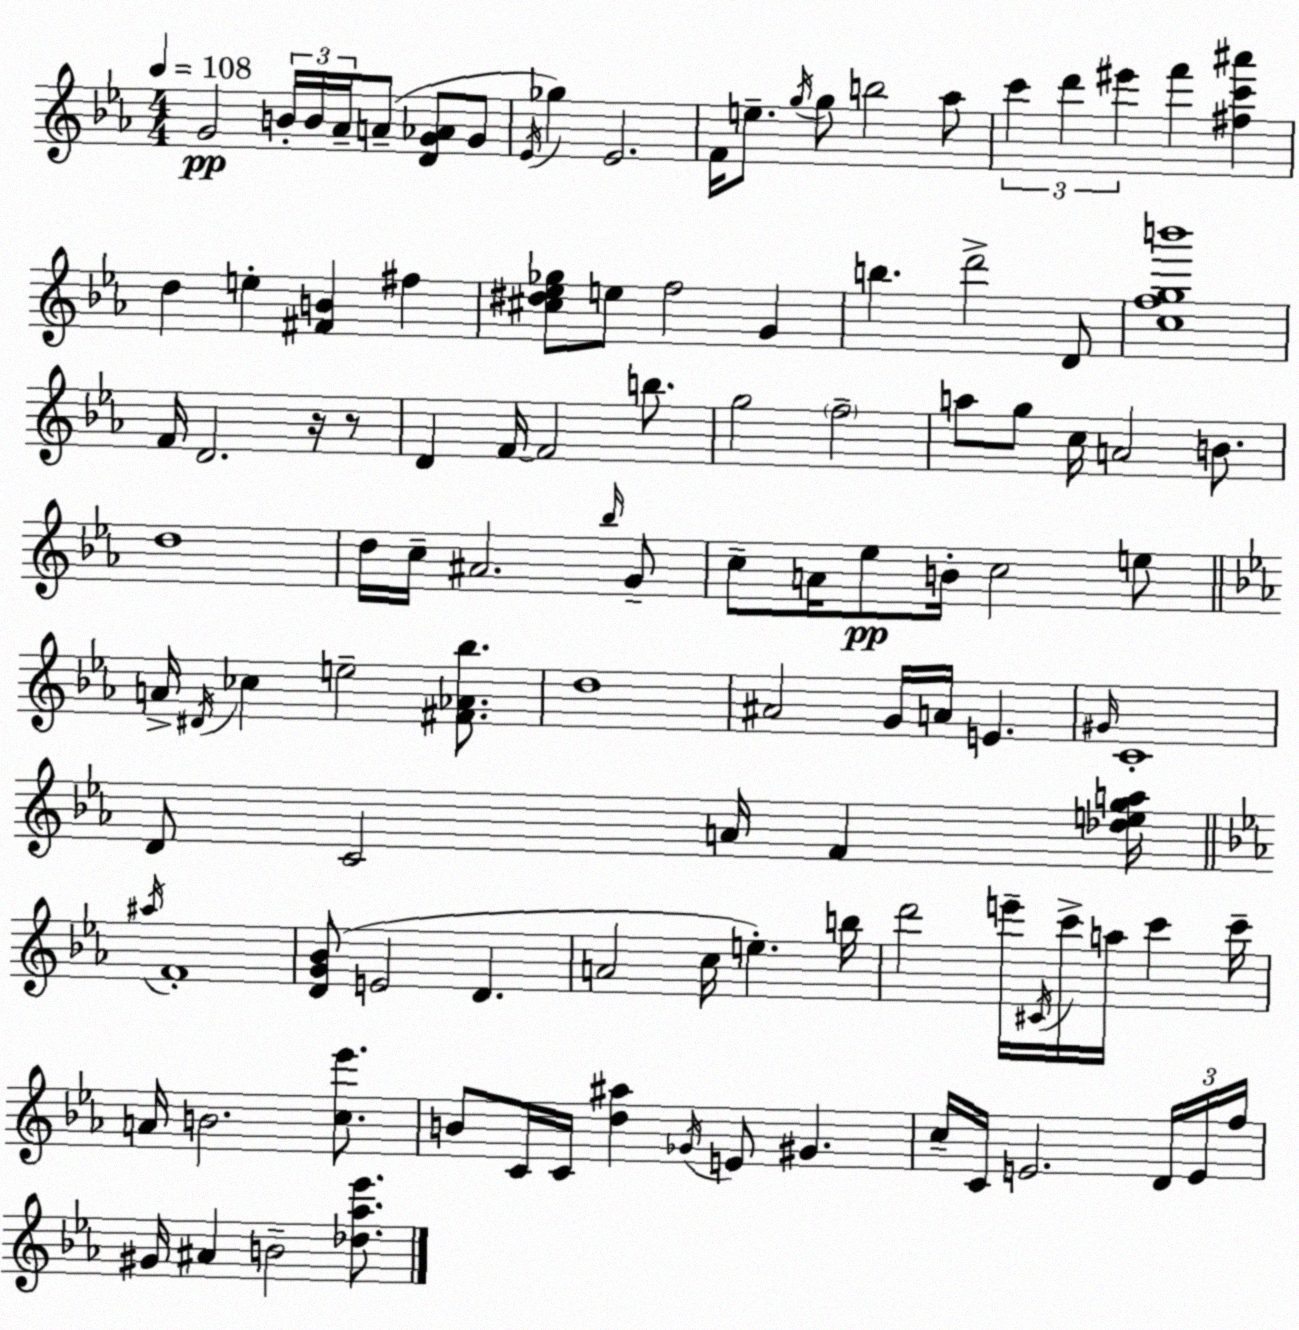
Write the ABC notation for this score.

X:1
T:
M:4/4
L:1/8
Q:1/4=108
K:Eb
!pp!G4 (3.=B/2 =B/2 !tenuto!A/2 (!tenuto!=A [DG_A] G | {/E/2} _g2) E6 | F/2 !tenuto!=e3/2 {/g/2} g =b4 a | (3c'2 d'2 ^e'2 f'2 [^fc'^a']2 |
d2 .=e2 [^F=B]2 ^f2 | [^c^de_g] =e f4 =G2 | =b3 !accent!d'4 D | [cfg=b']8 |
F/2 D6 z/2 z | D2 F/2- F4 =b3/2 | g4 !tenuto!f4 | =a g c/2 =A4 =B3/2 |
d8 | d/2 !tenuto!c/2 ^A6 {b/2} !tenuto!G | !tenuto!c =A/2 !pp!e .=B/2 c4 =e ||
K:Cm
!accent!=A/2 {/^D/2} _c2 !tenuto!=e4 [^F_Ab]3/2 | d8 | ^A4 G/2 =A/2 =E3 | {^G/2} .C8 |
D C4 =A/2 F2 [_d=eg=a]/2 ||
K:Eb
{/^a/2} .F8 | ([DGB] =E4 D3 | =A4 c/2 .=e3) =b/2 | d'4 !tenuto!=e'/2 {/^C/2} !accent!=c'/2 =a/2 =c'2 !tenuto!=c'/2 |
=A/2 =B6 [ce']3/2 | =B C/2 C/2 [d^a]2 {/_G/2} =E ^G3 | !tenuto!c/2 C/2 =E6 (3D/2 =E/2 f/2 | ^G/2 ^A2 !tenuto!=B4 [_d_ae']3/2 |]